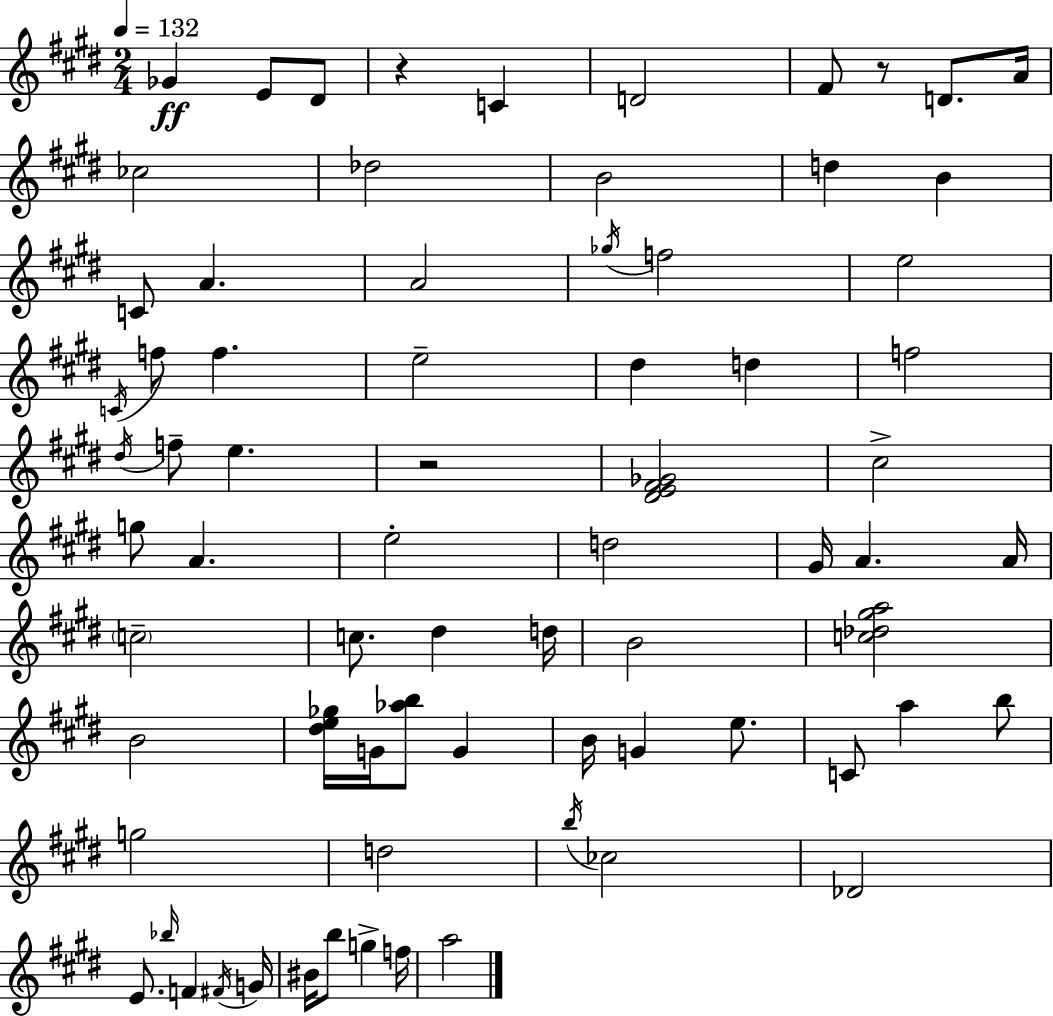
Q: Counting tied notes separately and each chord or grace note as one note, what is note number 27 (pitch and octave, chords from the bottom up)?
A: D#5